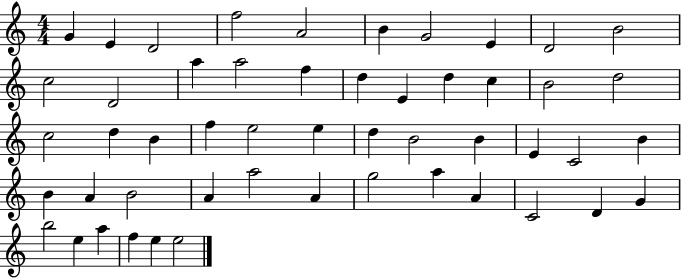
X:1
T:
M:4/4
L:1/8
K:C
G2 E2 D4 | f4 A4 | B2 G4 E2 | D4 B4 |
c4 D4 | a2 a4 f2 | d2 E2 d2 c2 | B4 d4 |
c4 d2 B2 | f2 e4 e2 | d2 B4 B2 | E2 C4 B2 |
B2 A2 B4 | A2 a4 A2 | g4 a2 A2 | C4 D2 G2 |
b4 e2 a2 | f2 e2 e4 |]